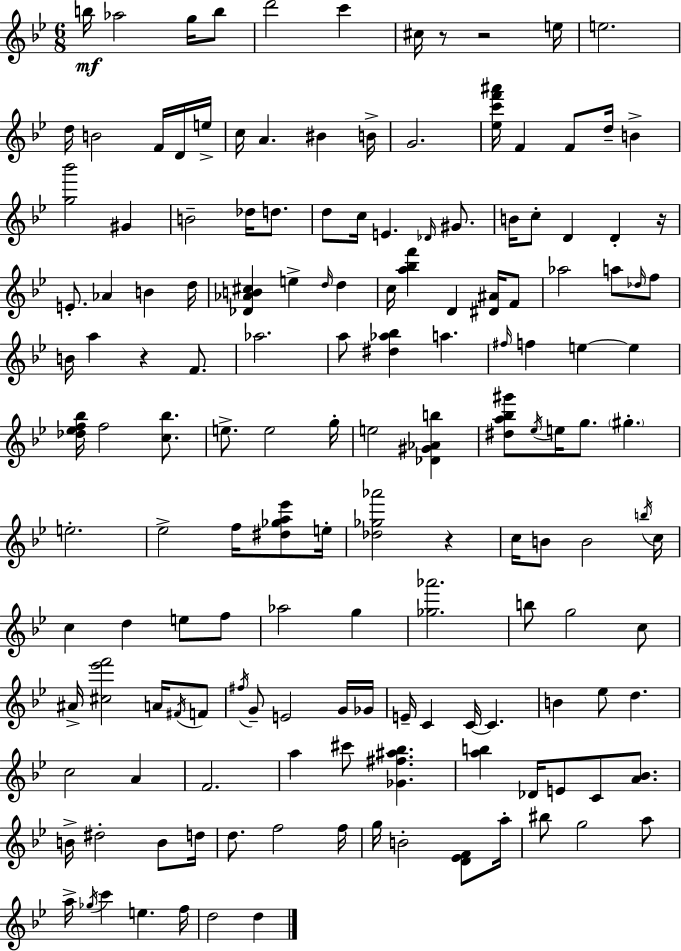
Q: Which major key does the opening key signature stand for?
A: Bb major